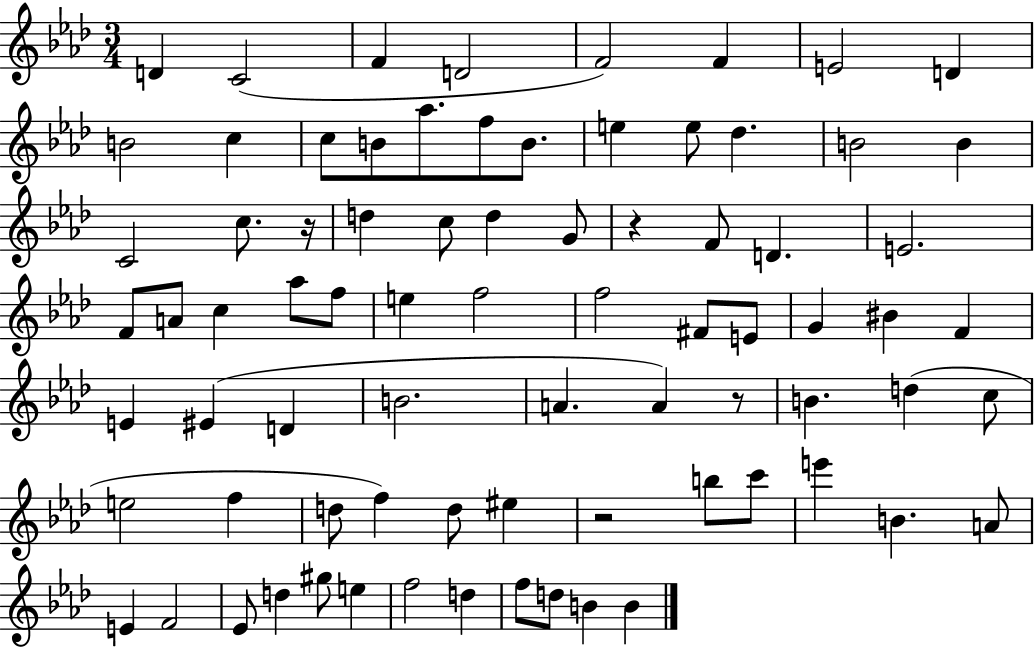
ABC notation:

X:1
T:
M:3/4
L:1/8
K:Ab
=D2 (C4 | F2 =D4 | F4) F2 | =E4 =D2 |
=B4 c2 | c =B a3/2 f =B3/2 | =e2 =e d3 | =B4 =B2 |
C4 c3/2 z/2 | =d2 c =d2 G | z2 F =D3 | =E6 |
F =A c2 _a f | =e2 f4 | f4 ^F =E | G2 ^B2 F2 |
=E2 (^E2 =D2 | =B6 | =A3 =A2) z | =B3 (=d2 c |
=e4 f2 | =d f2) =d ^e2 | z4 =b c' | =e'2 =B3 =A |
=E2 F4 | E =d2 ^g =e2 | f4 =d2 | f =d =B2 =B2 |]